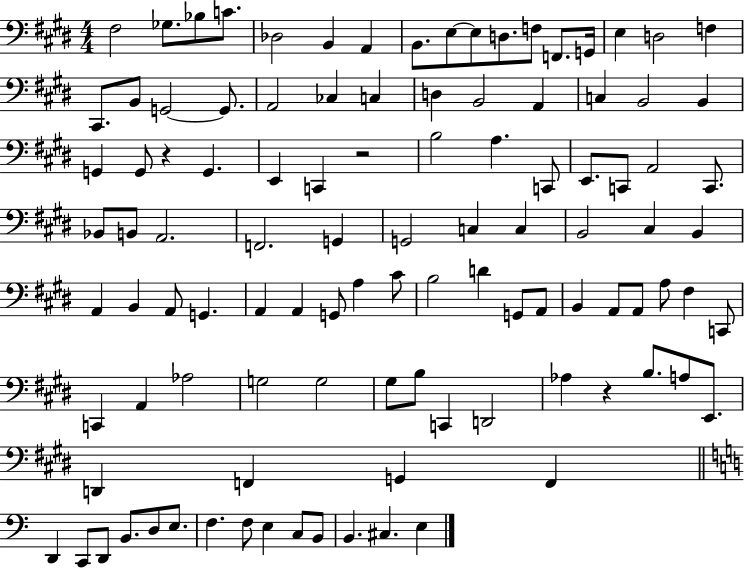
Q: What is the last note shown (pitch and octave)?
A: E3